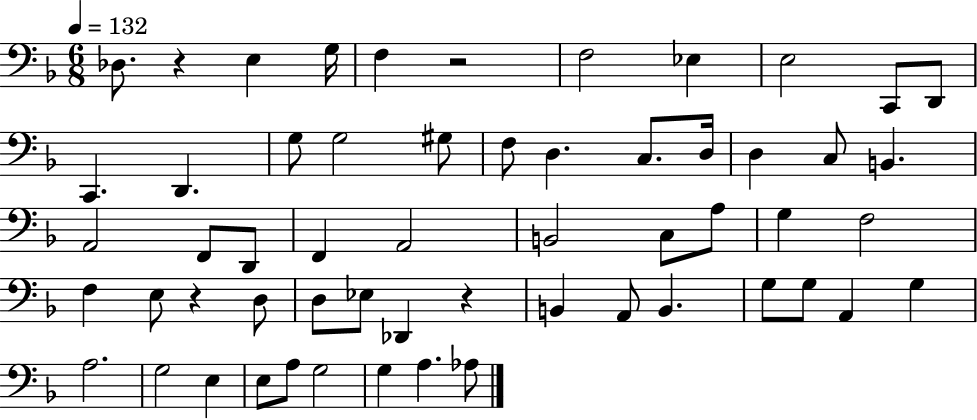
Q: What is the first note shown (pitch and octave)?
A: Db3